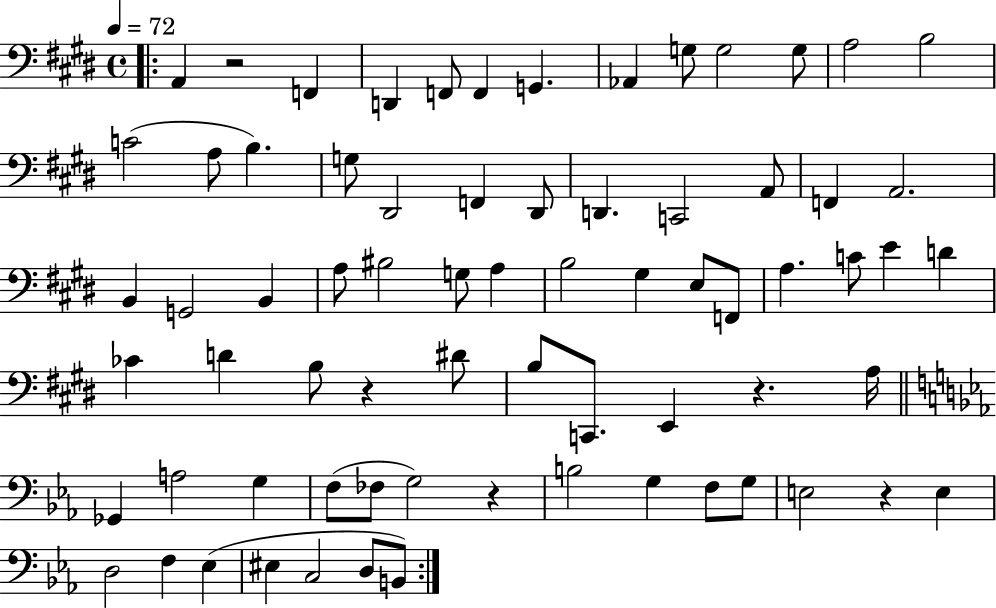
A2/q R/h F2/q D2/q F2/e F2/q G2/q. Ab2/q G3/e G3/h G3/e A3/h B3/h C4/h A3/e B3/q. G3/e D#2/h F2/q D#2/e D2/q. C2/h A2/e F2/q A2/h. B2/q G2/h B2/q A3/e B#3/h G3/e A3/q B3/h G#3/q E3/e F2/e A3/q. C4/e E4/q D4/q Cb4/q D4/q B3/e R/q D#4/e B3/e C2/e. E2/q R/q. A3/s Gb2/q A3/h G3/q F3/e Fb3/e G3/h R/q B3/h G3/q F3/e G3/e E3/h R/q E3/q D3/h F3/q Eb3/q E#3/q C3/h D3/e B2/e